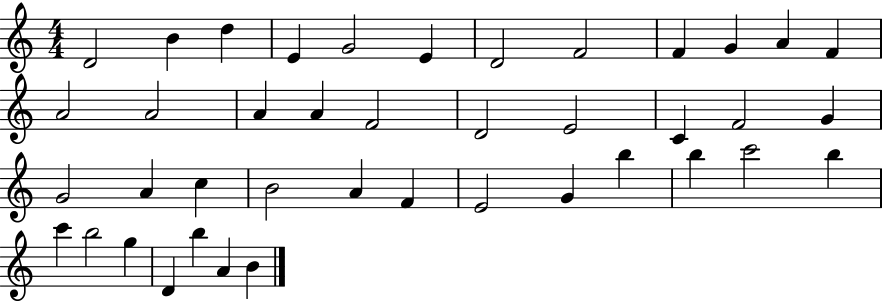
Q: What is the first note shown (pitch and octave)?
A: D4